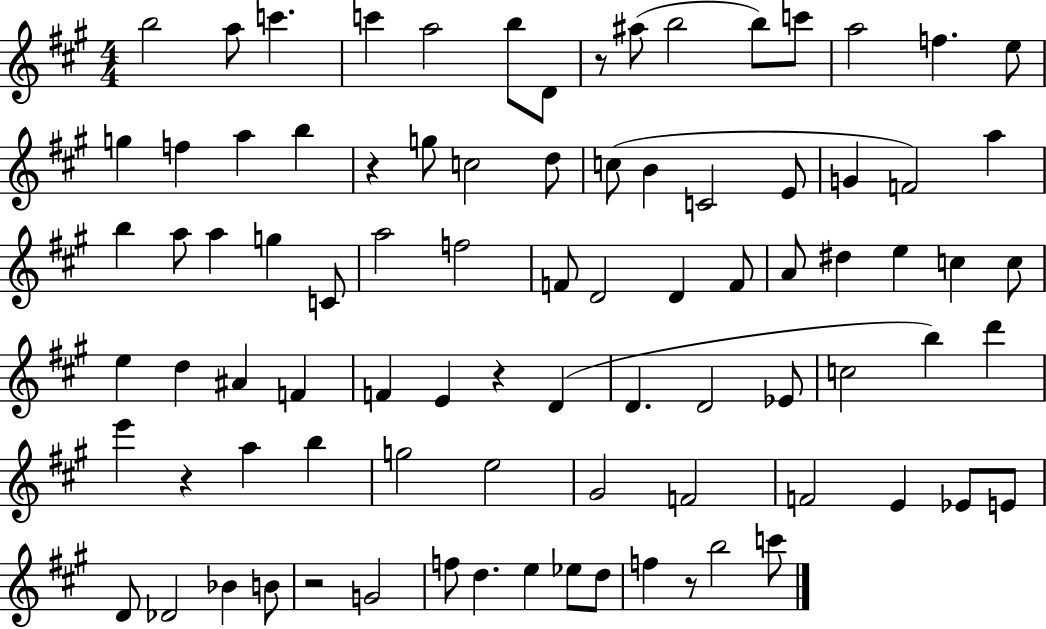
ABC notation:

X:1
T:
M:4/4
L:1/8
K:A
b4 a =c'3 | =c'2 a4 b D | z (^a b4 b) =c' | a4 =f3 e |
=g2 =f2 a2 b2 | z2 =g =c4 d | (=c B2 =C4 E | =G2 =F4) a2 |
b2 a a2 =g2 =C | a4 =f4 | =F D4 D2 =F | A ^d2 e2 =c2 =c |
e2 d2 ^A2 =F2 | =F2 E2 z2 (D2 | D3 D4 _E | =c4 b2) d'2 |
e'2 z2 a2 b2 | =g4 e4 | G4 =F4 | =F4 E2 _E =E |
D _D4 _B2 =B | z4 =G4 | =f d3 e2 _e d | =f2 z b4 =c' |]